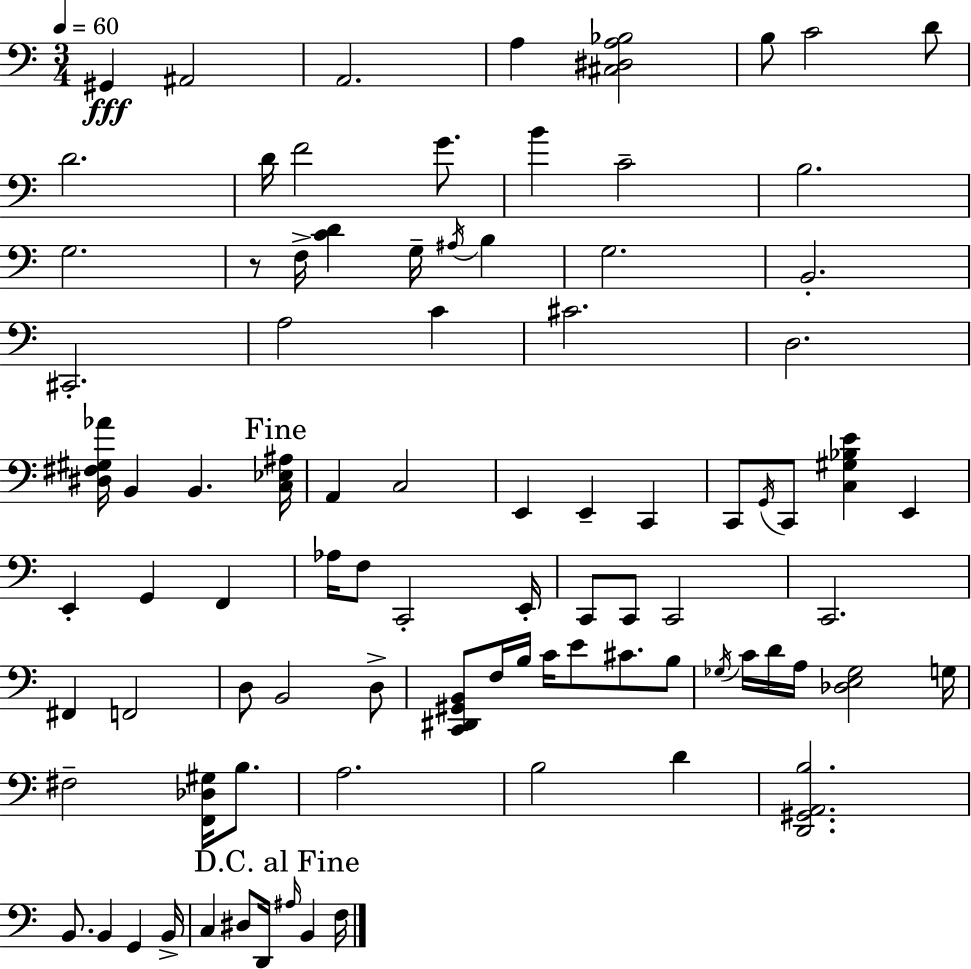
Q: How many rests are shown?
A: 1